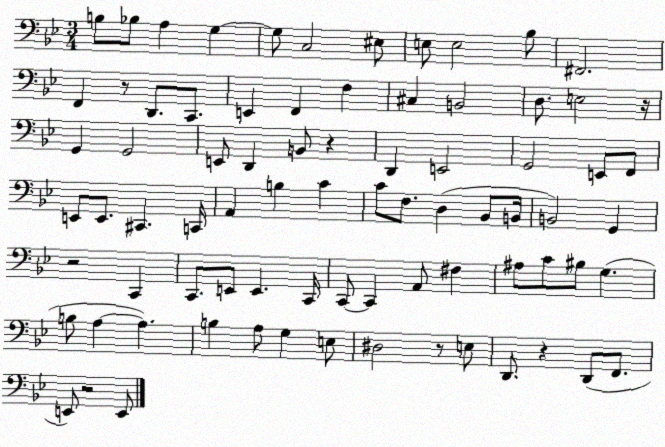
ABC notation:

X:1
T:
M:3/4
L:1/8
K:Bb clef=bass
=B, _B, A,2 G,2- | G, C,4 ^E, | =E, =E,4 B, | ^F,,6 |
F,,2 z D,,3/2 C,,3/2 | =E,,2 F,,2 F,2 | ^C,2 =B,,4 | D,3/2 =E,4 z/2 |
G,,2 G,,4 | =E,, D,,2 =B,, z2 | D,,2 =E,,4 | G,,4 =E,, F,, |
=E,, =E,,3/2 ^C,,3 =C,,/2 | A,,2 =B,2 C2 | C F,3/2 (D,2 B,, =B,,/2 | =B,,4) G,,2 |
z4 C,,2 | C,,3/2 =E,, =E,,3 C,,/2 | C,,- C,,2 A,, ^F,2 | ^A, C ^B, (G,3 |
=B, A,2- A,3) | =B,2 A, G,2 =E, | ^D,4 z =E, | D,,3/2 z2 (D,, F,,3/2 |
=E,,) z4 =E,, |]